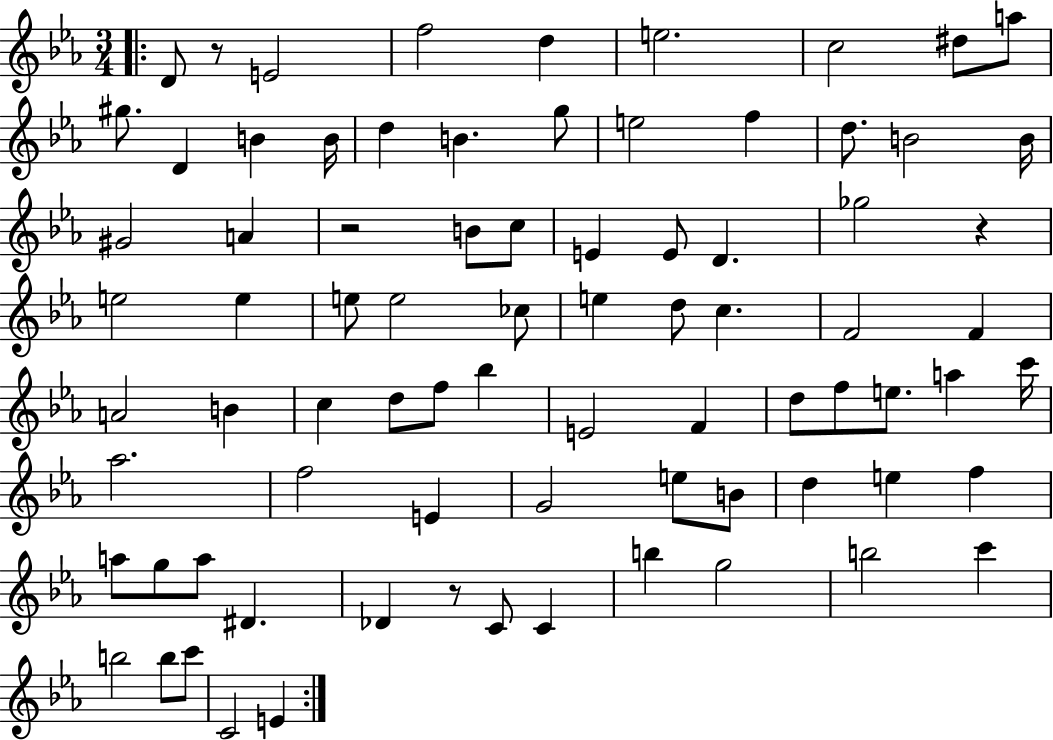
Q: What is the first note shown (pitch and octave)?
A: D4